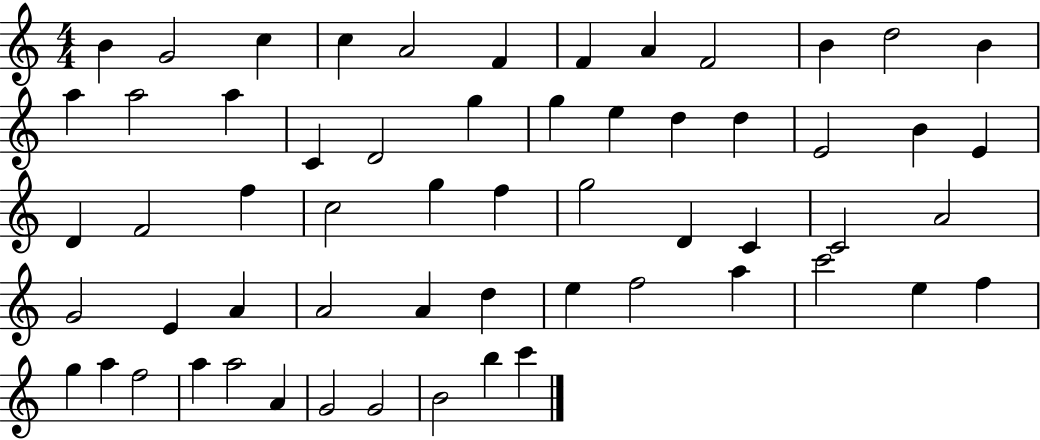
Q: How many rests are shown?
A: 0